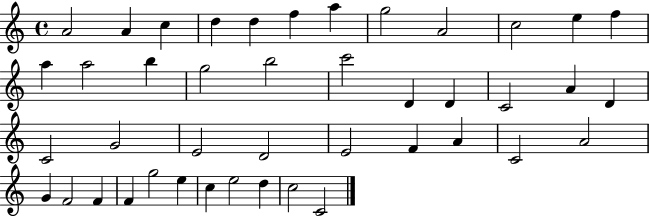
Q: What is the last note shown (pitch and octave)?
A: C4